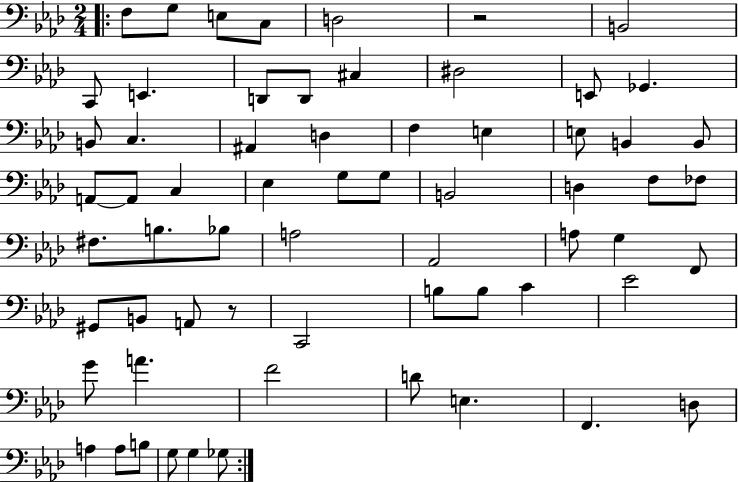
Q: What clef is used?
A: bass